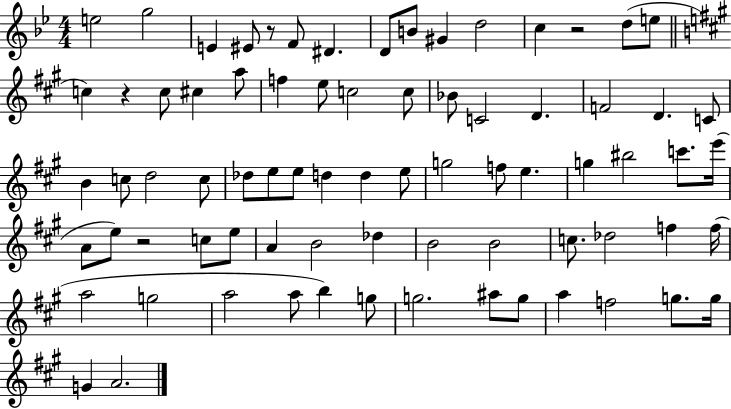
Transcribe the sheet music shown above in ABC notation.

X:1
T:
M:4/4
L:1/8
K:Bb
=e4 g4 | =E2 ^E z F ^D3 | D =B ^G2 d4 | c2 z4 (d =e ||
K:A
=c2) z2 =c ^c2 a | =f2 e =c4 =c | _B =C4 D3 | =F4 D3 =C |
B2 =c d4 =c | _d e e =d2 =d2 e | =g4 =f e3 | =g2 ^b4 =c'3/2 (e'/2 |
A e) z4 =c e | A2 B4 _d2 | B4 B4 | =c3/2 _d4 =f2 (=f/2 |
a4 =g4 | a4 a b2) =g | =g6 ^a =g | a2 =f4 =g3/2 =g/2 |
=G2 A6 |]